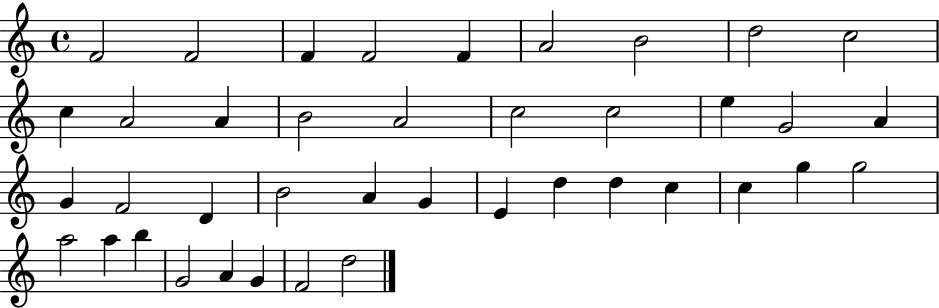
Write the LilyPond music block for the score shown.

{
  \clef treble
  \time 4/4
  \defaultTimeSignature
  \key c \major
  f'2 f'2 | f'4 f'2 f'4 | a'2 b'2 | d''2 c''2 | \break c''4 a'2 a'4 | b'2 a'2 | c''2 c''2 | e''4 g'2 a'4 | \break g'4 f'2 d'4 | b'2 a'4 g'4 | e'4 d''4 d''4 c''4 | c''4 g''4 g''2 | \break a''2 a''4 b''4 | g'2 a'4 g'4 | f'2 d''2 | \bar "|."
}